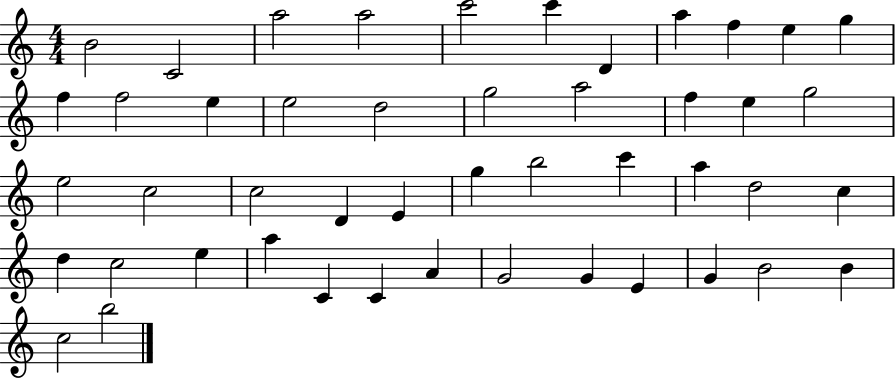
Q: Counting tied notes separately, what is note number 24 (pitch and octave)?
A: C5